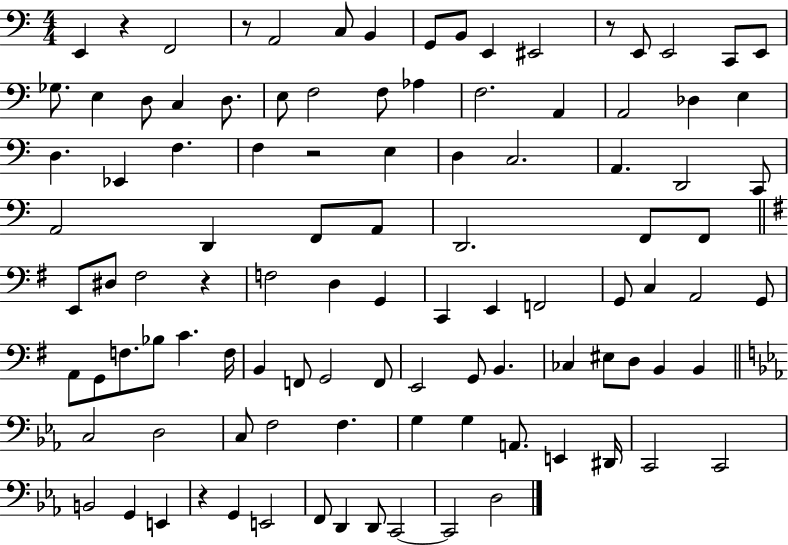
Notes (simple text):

E2/q R/q F2/h R/e A2/h C3/e B2/q G2/e B2/e E2/q E#2/h R/e E2/e E2/h C2/e E2/e Gb3/e. E3/q D3/e C3/q D3/e. E3/e F3/h F3/e Ab3/q F3/h. A2/q A2/h Db3/q E3/q D3/q. Eb2/q F3/q. F3/q R/h E3/q D3/q C3/h. A2/q. D2/h C2/e A2/h D2/q F2/e A2/e D2/h. F2/e F2/e E2/e D#3/e F#3/h R/q F3/h D3/q G2/q C2/q E2/q F2/h G2/e C3/q A2/h G2/e A2/e G2/e F3/e. Bb3/e C4/q. F3/s B2/q F2/e G2/h F2/e E2/h G2/e B2/q. Cb3/q E#3/e D3/e B2/q B2/q C3/h D3/h C3/e F3/h F3/q. G3/q G3/q A2/e. E2/q D#2/s C2/h C2/h B2/h G2/q E2/q R/q G2/q E2/h F2/e D2/q D2/e C2/h C2/h D3/h